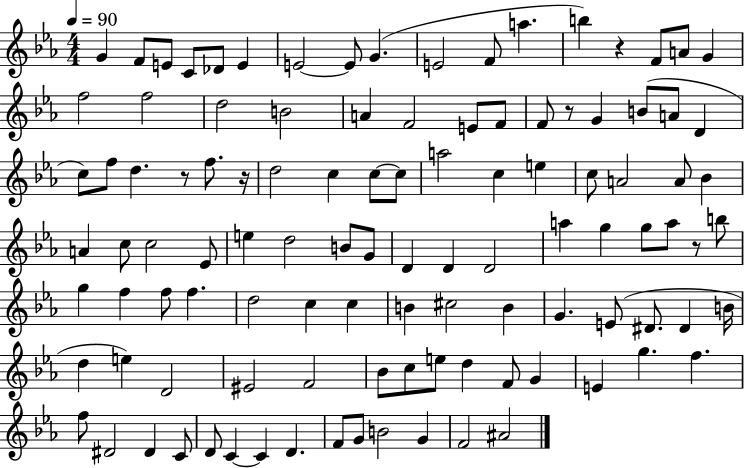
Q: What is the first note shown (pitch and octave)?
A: G4